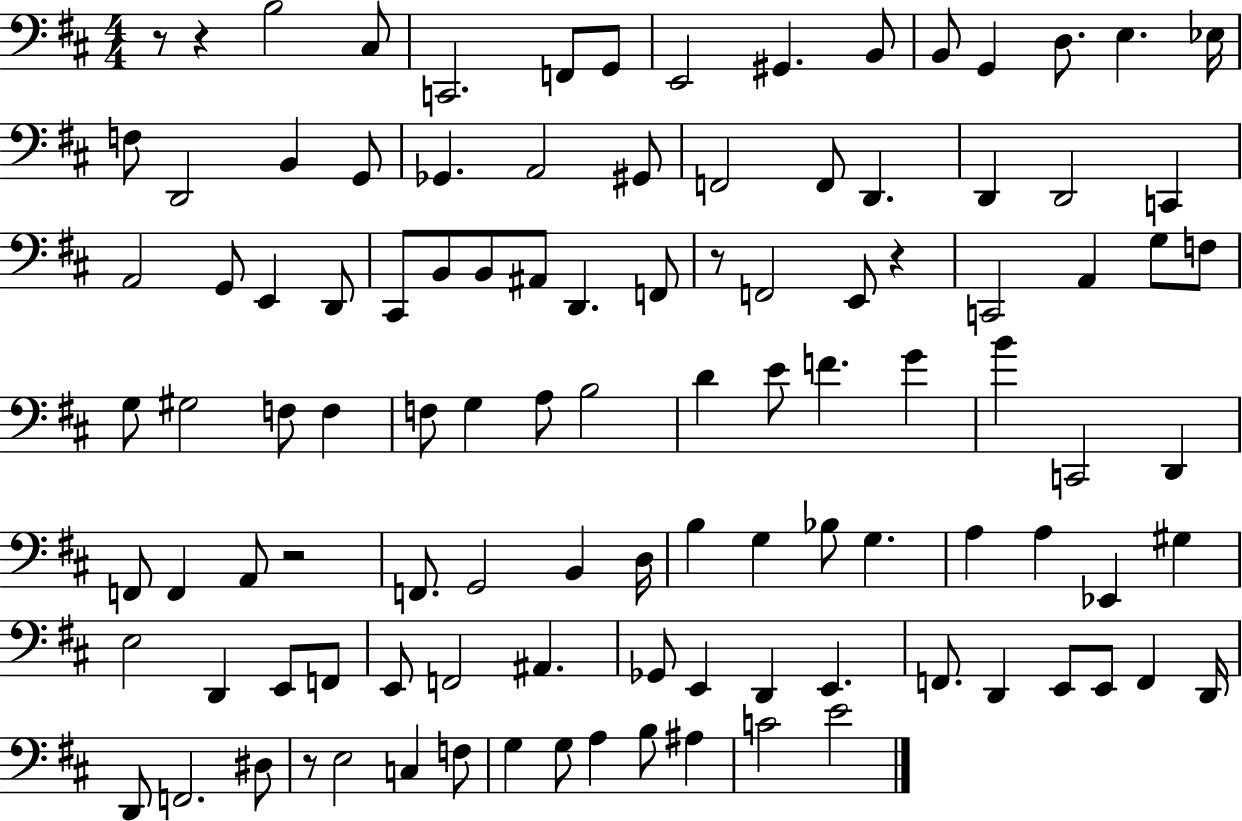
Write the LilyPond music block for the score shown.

{
  \clef bass
  \numericTimeSignature
  \time 4/4
  \key d \major
  r8 r4 b2 cis8 | c,2. f,8 g,8 | e,2 gis,4. b,8 | b,8 g,4 d8. e4. ees16 | \break f8 d,2 b,4 g,8 | ges,4. a,2 gis,8 | f,2 f,8 d,4. | d,4 d,2 c,4 | \break a,2 g,8 e,4 d,8 | cis,8 b,8 b,8 ais,8 d,4. f,8 | r8 f,2 e,8 r4 | c,2 a,4 g8 f8 | \break g8 gis2 f8 f4 | f8 g4 a8 b2 | d'4 e'8 f'4. g'4 | b'4 c,2 d,4 | \break f,8 f,4 a,8 r2 | f,8. g,2 b,4 d16 | b4 g4 bes8 g4. | a4 a4 ees,4 gis4 | \break e2 d,4 e,8 f,8 | e,8 f,2 ais,4. | ges,8 e,4 d,4 e,4. | f,8. d,4 e,8 e,8 f,4 d,16 | \break d,8 f,2. dis8 | r8 e2 c4 f8 | g4 g8 a4 b8 ais4 | c'2 e'2 | \break \bar "|."
}